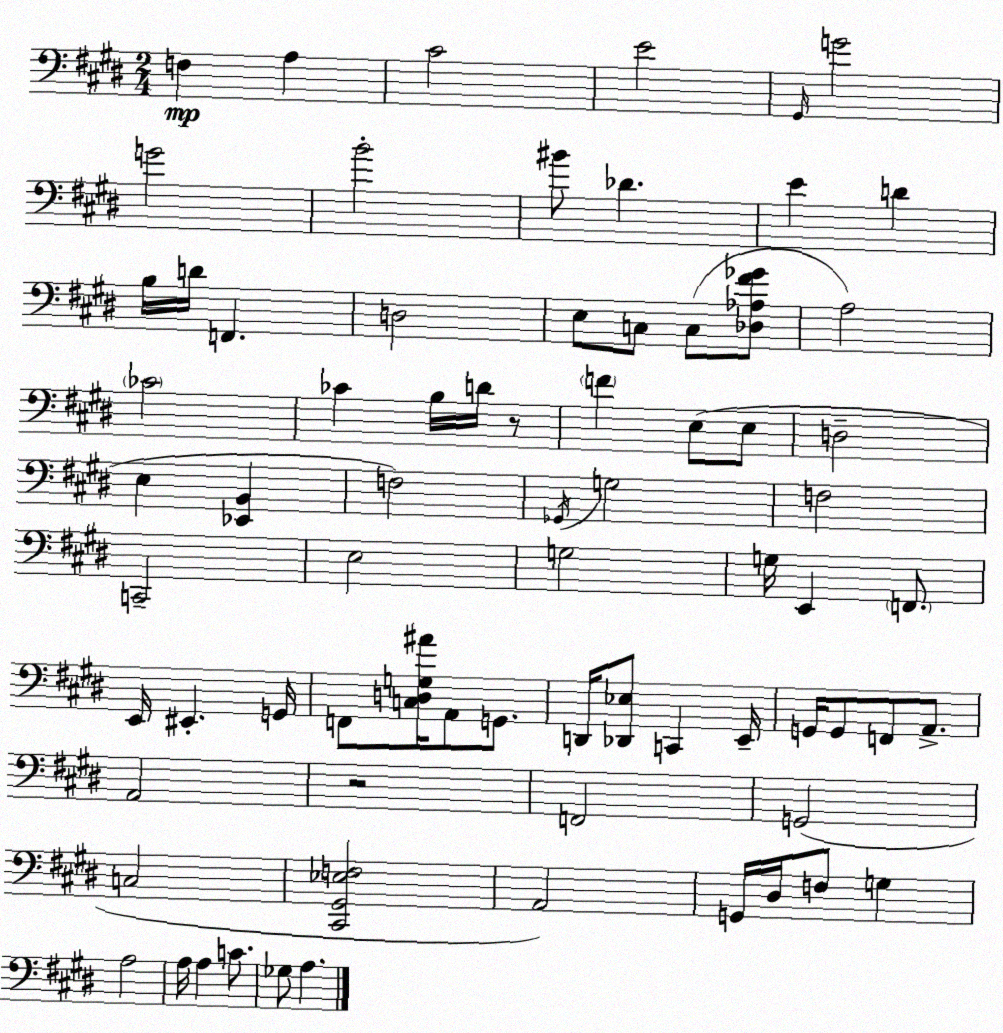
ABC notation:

X:1
T:
M:2/4
L:1/8
K:E clef=bass
!mp!=F,2 A,2 | C4 | E4 | {G,,/2} =G4 |
=G4 | .B4 | ^B _D3 | E2 =D2 |
B,/2 =D/2 =F,,3 | =D,4 | E, =C, (=C, [_D,_A,F_G] | A,4) |
_C4 | _C2 B,/2 =D/2 z | =F2 (E, E, | !tenuto!=D,4 |
E,2 [_E,,B,,]2 | =F,4) | {/_G,,/2} =G,4 | =F,4 |
!tenuto!=C,,4 | E,4 | =G,4 | =G,/2 E,,2 =F,,3/2 |
E,,/2 .^E,,3 =G,,/2 | =F,, [=C,=D,=G,^A]/2 =A,, =G,,3/2 | =D,,/2 [_D,,_E,] =C,,2 !tenuto!=E,,/2 | =G,,/2 =G,, =F,, !accent!A,,3/2 |
A,,4 | z4 | =F,,4 | (=G,,4 |
=C,4 | [C,,G,,_E,=F,]4 | A,,4) | =G,,/2 D,/2 =F, =G,2 |
A,4 | A,/2 A,2 =C3/2 | _G, A,3 |]